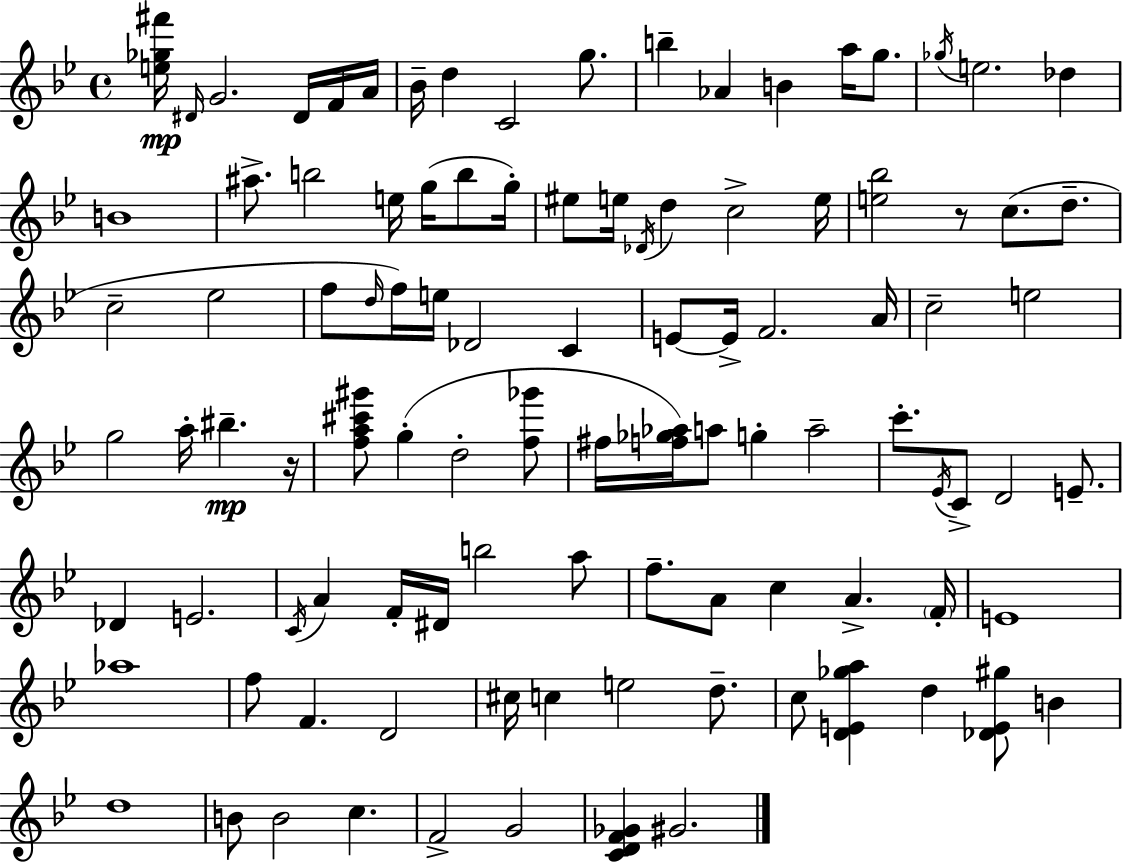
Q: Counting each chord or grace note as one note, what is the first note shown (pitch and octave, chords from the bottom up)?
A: [E5,Gb5,F#6]